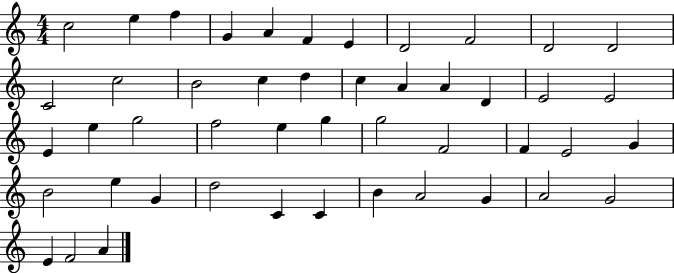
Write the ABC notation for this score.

X:1
T:
M:4/4
L:1/8
K:C
c4 e2 f2 | G2 A2 F2 E2 | D4 F4 | D4 D4 |
C4 c4 | B4 c2 d2 | c2 A2 A2 D2 | E4 E4 |
E2 e2 g4 | f4 e2 g2 | g4 F4 | F2 E4 G2 |
B4 e2 G2 | d4 C2 C2 | B2 A4 G2 | A4 G4 |
E2 F4 A2 |]